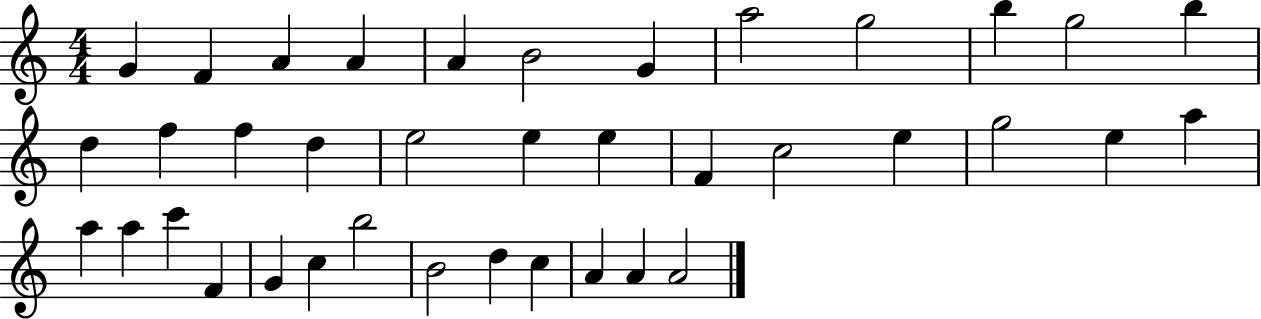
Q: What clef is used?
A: treble